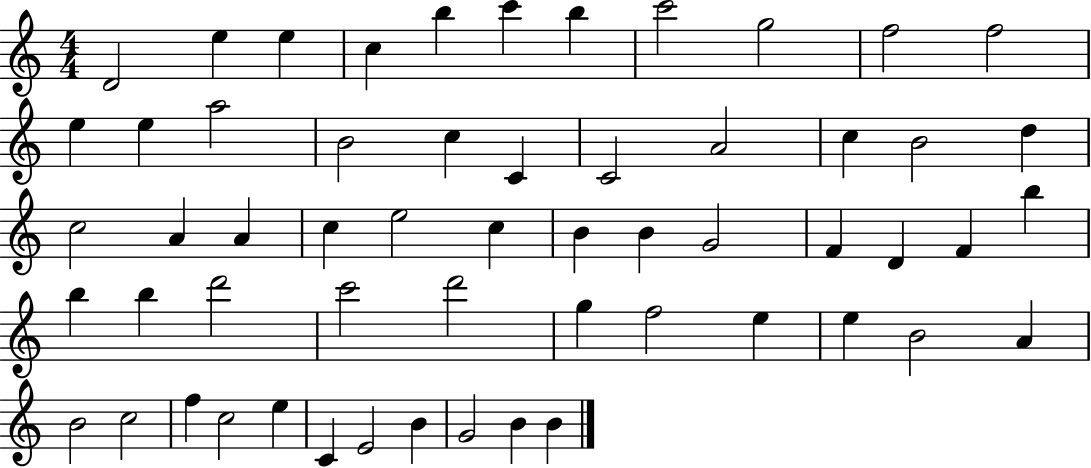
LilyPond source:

{
  \clef treble
  \numericTimeSignature
  \time 4/4
  \key c \major
  d'2 e''4 e''4 | c''4 b''4 c'''4 b''4 | c'''2 g''2 | f''2 f''2 | \break e''4 e''4 a''2 | b'2 c''4 c'4 | c'2 a'2 | c''4 b'2 d''4 | \break c''2 a'4 a'4 | c''4 e''2 c''4 | b'4 b'4 g'2 | f'4 d'4 f'4 b''4 | \break b''4 b''4 d'''2 | c'''2 d'''2 | g''4 f''2 e''4 | e''4 b'2 a'4 | \break b'2 c''2 | f''4 c''2 e''4 | c'4 e'2 b'4 | g'2 b'4 b'4 | \break \bar "|."
}